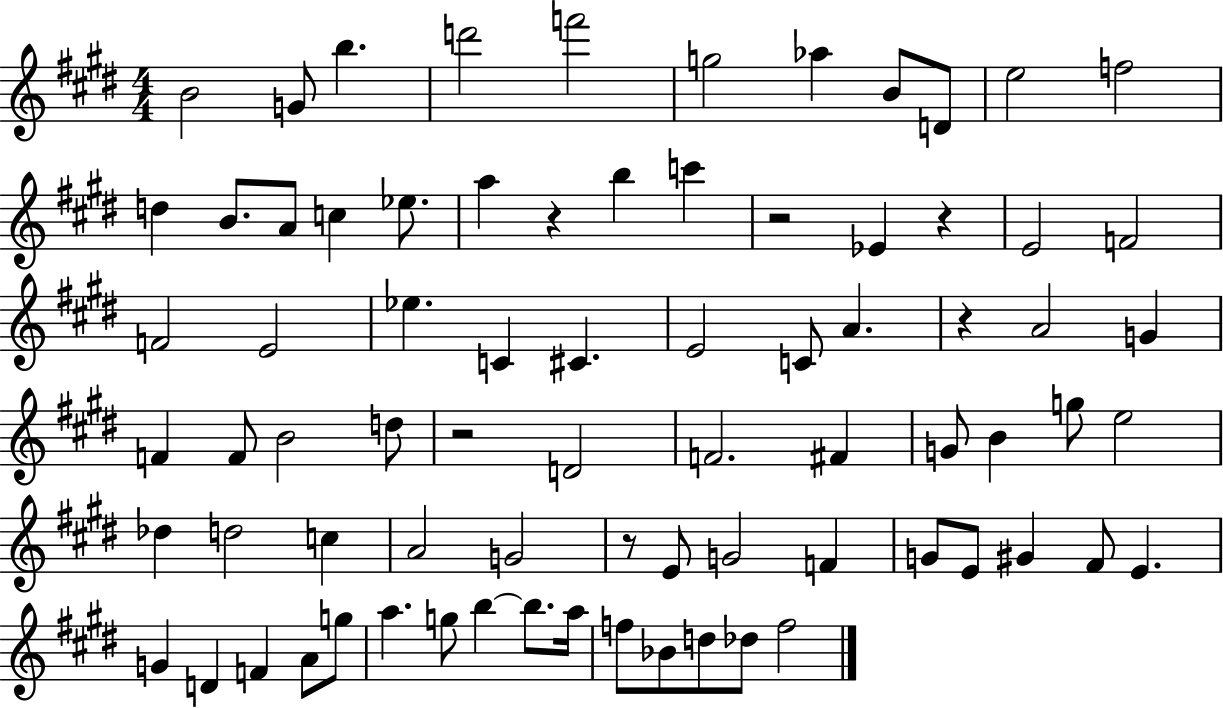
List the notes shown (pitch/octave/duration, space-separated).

B4/h G4/e B5/q. D6/h F6/h G5/h Ab5/q B4/e D4/e E5/h F5/h D5/q B4/e. A4/e C5/q Eb5/e. A5/q R/q B5/q C6/q R/h Eb4/q R/q E4/h F4/h F4/h E4/h Eb5/q. C4/q C#4/q. E4/h C4/e A4/q. R/q A4/h G4/q F4/q F4/e B4/h D5/e R/h D4/h F4/h. F#4/q G4/e B4/q G5/e E5/h Db5/q D5/h C5/q A4/h G4/h R/e E4/e G4/h F4/q G4/e E4/e G#4/q F#4/e E4/q. G4/q D4/q F4/q A4/e G5/e A5/q. G5/e B5/q B5/e. A5/s F5/e Bb4/e D5/e Db5/e F5/h